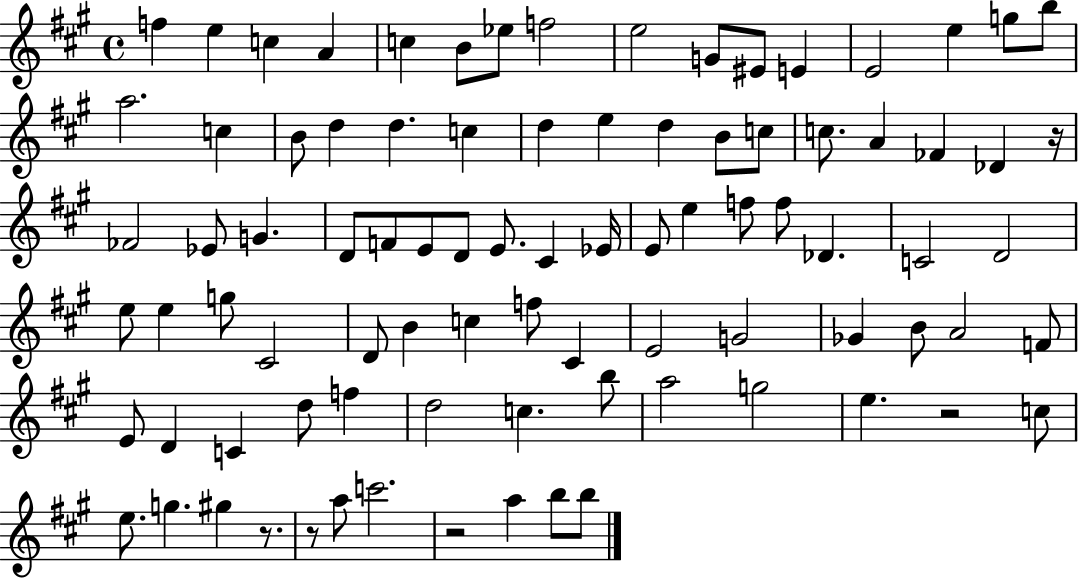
{
  \clef treble
  \time 4/4
  \defaultTimeSignature
  \key a \major
  f''4 e''4 c''4 a'4 | c''4 b'8 ees''8 f''2 | e''2 g'8 eis'8 e'4 | e'2 e''4 g''8 b''8 | \break a''2. c''4 | b'8 d''4 d''4. c''4 | d''4 e''4 d''4 b'8 c''8 | c''8. a'4 fes'4 des'4 r16 | \break fes'2 ees'8 g'4. | d'8 f'8 e'8 d'8 e'8. cis'4 ees'16 | e'8 e''4 f''8 f''8 des'4. | c'2 d'2 | \break e''8 e''4 g''8 cis'2 | d'8 b'4 c''4 f''8 cis'4 | e'2 g'2 | ges'4 b'8 a'2 f'8 | \break e'8 d'4 c'4 d''8 f''4 | d''2 c''4. b''8 | a''2 g''2 | e''4. r2 c''8 | \break e''8. g''4. gis''4 r8. | r8 a''8 c'''2. | r2 a''4 b''8 b''8 | \bar "|."
}